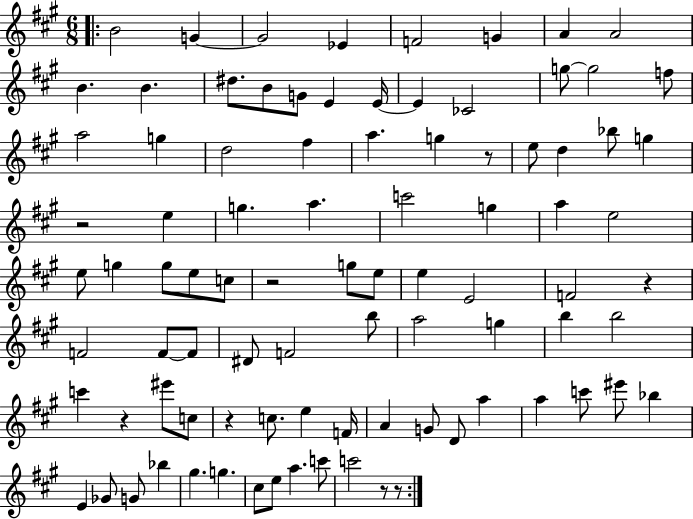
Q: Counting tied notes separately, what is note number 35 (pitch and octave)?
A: G5